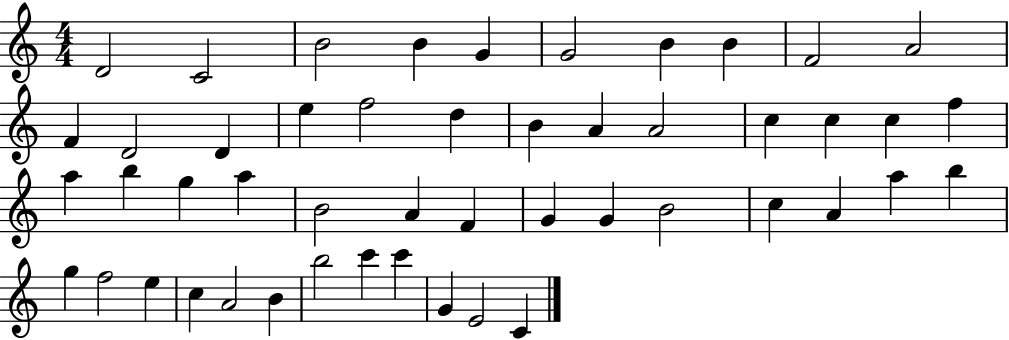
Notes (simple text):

D4/h C4/h B4/h B4/q G4/q G4/h B4/q B4/q F4/h A4/h F4/q D4/h D4/q E5/q F5/h D5/q B4/q A4/q A4/h C5/q C5/q C5/q F5/q A5/q B5/q G5/q A5/q B4/h A4/q F4/q G4/q G4/q B4/h C5/q A4/q A5/q B5/q G5/q F5/h E5/q C5/q A4/h B4/q B5/h C6/q C6/q G4/q E4/h C4/q